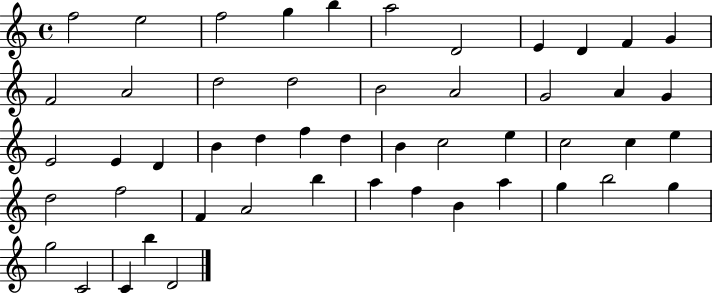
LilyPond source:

{
  \clef treble
  \time 4/4
  \defaultTimeSignature
  \key c \major
  f''2 e''2 | f''2 g''4 b''4 | a''2 d'2 | e'4 d'4 f'4 g'4 | \break f'2 a'2 | d''2 d''2 | b'2 a'2 | g'2 a'4 g'4 | \break e'2 e'4 d'4 | b'4 d''4 f''4 d''4 | b'4 c''2 e''4 | c''2 c''4 e''4 | \break d''2 f''2 | f'4 a'2 b''4 | a''4 f''4 b'4 a''4 | g''4 b''2 g''4 | \break g''2 c'2 | c'4 b''4 d'2 | \bar "|."
}